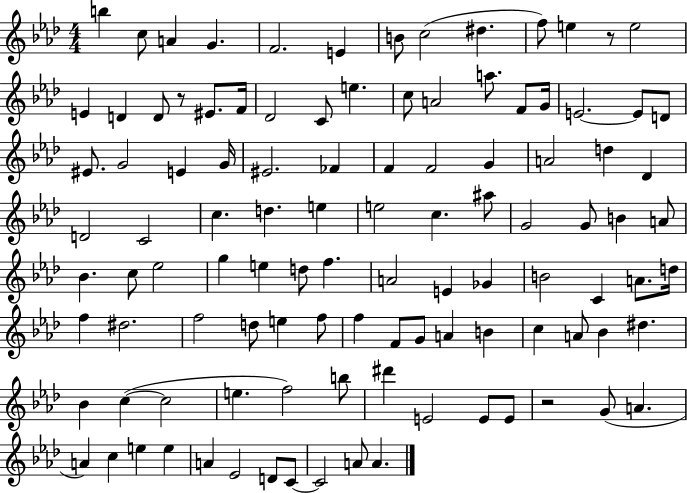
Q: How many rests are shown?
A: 3